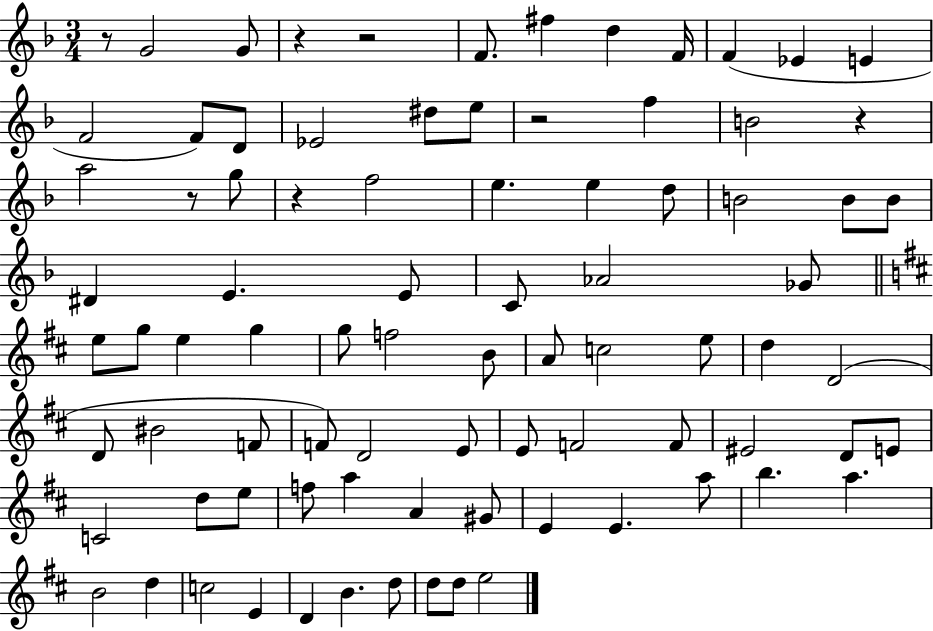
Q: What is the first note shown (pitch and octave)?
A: G4